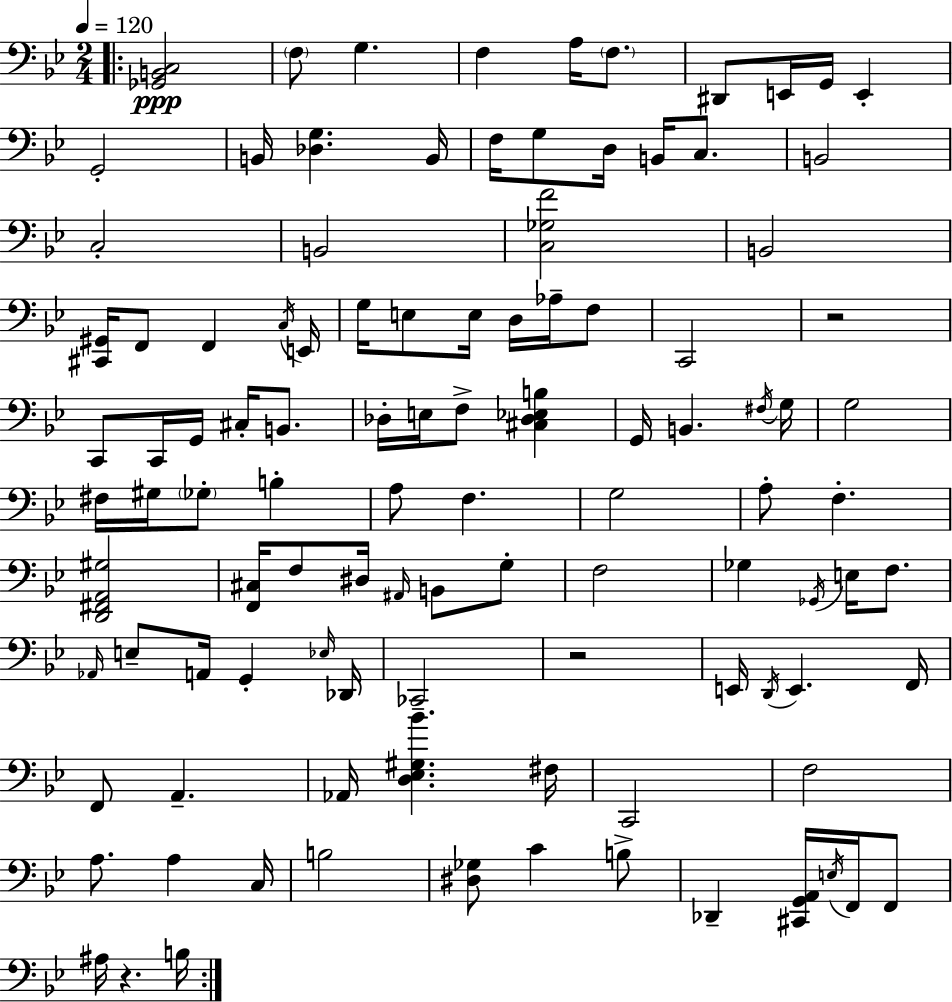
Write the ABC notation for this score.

X:1
T:
M:2/4
L:1/8
Q:1/4=120
K:Bb clef=bass
|: !ppp![_G,,=B,,C,]4 | F, G,3 | F,2 A,/2 F,3/2 | ^D,, =E,,/2 G,,/2 .=E,,2 |
.G,,4 | =B,,/2 [_D,G,]3 =B,,/2 | F,/2 G, D,/2 =B,,/2 C,3/2 | =B,,4 |
.C,4 | =B,,4 | [C,_G,F]4 | =B,,4 |
[^C,,^G,,]/2 F,, F,,2 {/=C,/2} =E,,/2 | G,/2 =E, =E,/2 D,/2 !tenuto!_A,/2 F, | C,,4 | z4 |
C,, C,,/2 G,,/2 .^C,/2 =B,,3/2 | ._D,/2 =E,/2 !accent!F, [^C,_D,_E,=B,]2 | G,,/2 =B,,3 {/^F,/2} G,/2 | G,4 |
^F,/2 ^G,/2 ._G, .=B,2 | A, F,3 | G,4 | .A, .F,3 |
[D,,^F,,A,,^G,]4 | [F,,^C,]/2 F, ^D,/2 {^A,,/2} =B,, .G, | F,4 | _G,2 {/_G,,/2} =E,/2 F,3/2 |
{_A,,/2} !tenuto!=E, =A,,/2 .G,,2 {_E,/2} _D,,/2 | !tenuto!_C,,4 | z4 | =E,,/2 {/D,,/2} =E,,3 F,,/2 |
F,, !tenuto!A,,3 | _A,,/2 [D,E,^G,B]3 ^F,/2 | C,,4 | F,4 |
A,3/2 A,2 C,/2 | =B,4 | [^D,_G,] C2 !accent!=B, | !tenuto!_D,,2 [^C,,G,,A,,]/2 {/=E,/2} F,,/2 F,, |
^A,/2 z3 =B,/2 :|